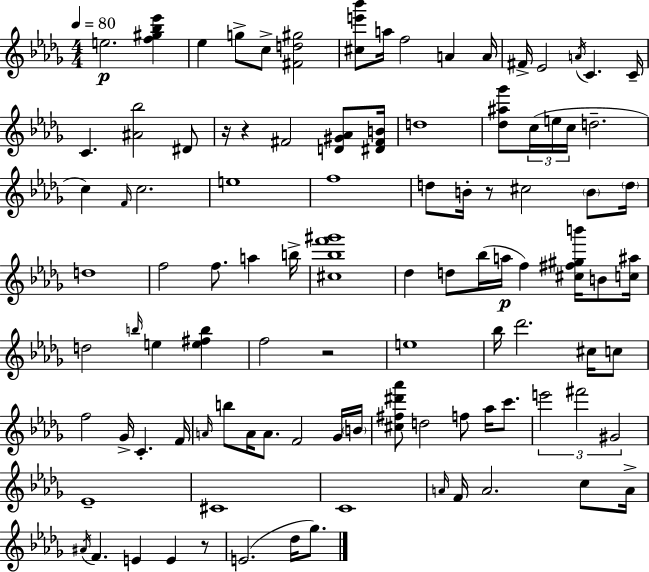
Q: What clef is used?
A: treble